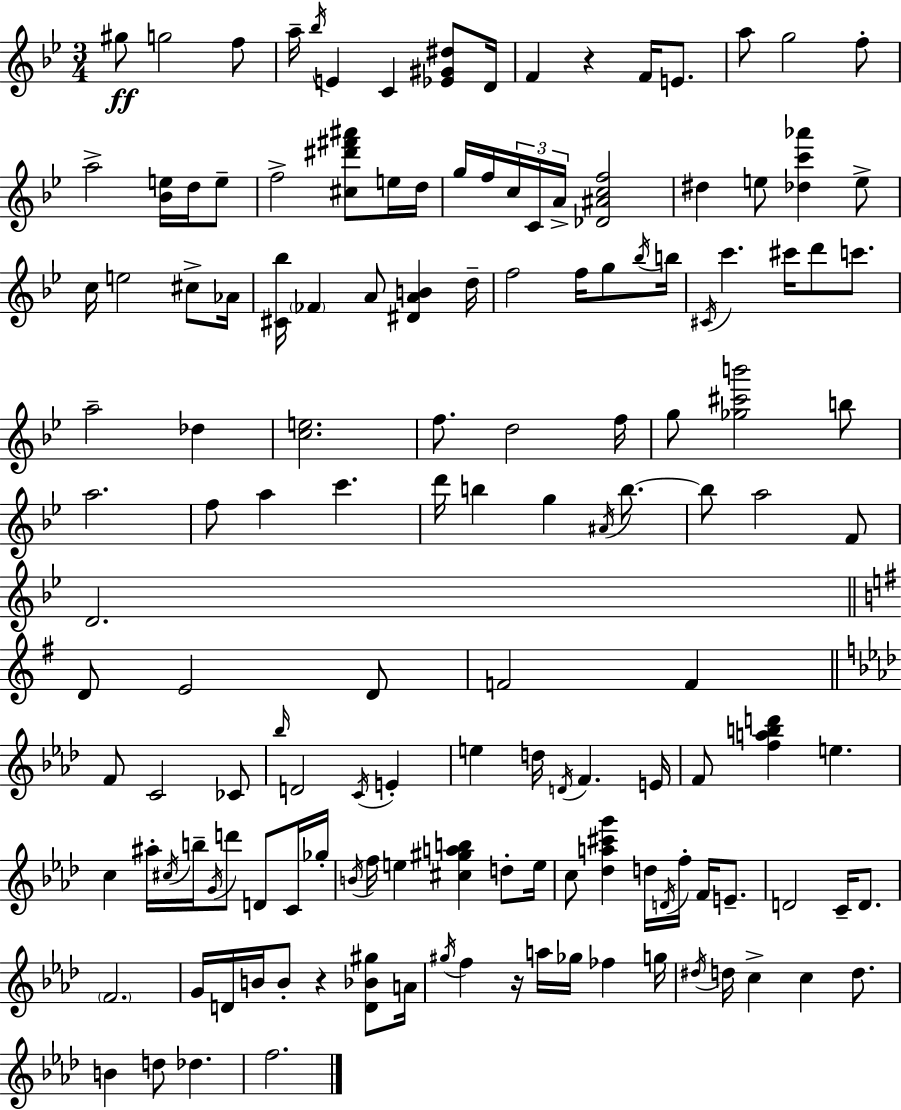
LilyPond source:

{
  \clef treble
  \numericTimeSignature
  \time 3/4
  \key g \minor
  gis''8\ff g''2 f''8 | a''16-- \acciaccatura { bes''16 } e'4 c'4 <ees' gis' dis''>8 d'16 | f'4 r4 f'16 e'8. | a''8 g''2 f''8-. | \break a''2-> <bes' e''>16 d''16 e''8-- | f''2-> <cis'' dis''' fis''' ais'''>8 e''16 d''16 | g''16 f''16 \tuplet 3/2 { c''16 c'16 a'16-> } <des' ais' c'' f''>2 | dis''4 e''8 <des'' c''' aes'''>4 e''8-> | \break c''16 e''2 cis''8-> aes'16 | <cis' bes''>16 \parenthesize fes'4 a'8 <dis' a' b'>4 d''16-- | f''2 f''16 g''8 \acciaccatura { bes''16 } b''16 | \acciaccatura { cis'16 } c'''4. cis'''16 d'''8 c'''8. | \break a''2-- des''4 | <c'' e''>2. | f''8. d''2 f''16 | g''8 <ges'' cis''' b'''>2 b''8 | \break a''2. | f''8 a''4 c'''4. | d'''16 b''4 g''4 \acciaccatura { ais'16 } b''8.~ | b''8 a''2 f'8 | \break d'2. | \bar "||" \break \key g \major d'8 e'2 d'8 | f'2 f'4 | \bar "||" \break \key aes \major f'8 c'2 ces'8 | \grace { bes''16 } d'2 \acciaccatura { c'16 } e'4-. | e''4 d''16 \acciaccatura { d'16 } f'4. e'16 | f'8 <f'' a'' b'' d'''>4 e''4. | \break c''4 ais''16-. \acciaccatura { cis''16 } b''16-- \acciaccatura { g'16 } d'''8 d'8 c'16 ges''16-. | \acciaccatura { b'16 } f''16 e''4 <cis'' gis'' a'' b''>4 d''8-. e''16 | c''8 <des'' a'' cis''' g'''>4 d''16 \acciaccatura { d'16 } f''16-. f'16 e'8.-- | d'2 c'16-- d'8. | \break \parenthesize f'2. | g'16 d'16 b'16 b'8-. r4 <d' bes' gis''>8 a'16 | \acciaccatura { gis''16 } f''4 r16 a''16 ges''16 fes''4 g''16 | \acciaccatura { dis''16 } d''16 c''4-> c''4 d''8. | \break b'4 d''8 des''4. | f''2. | \bar "|."
}